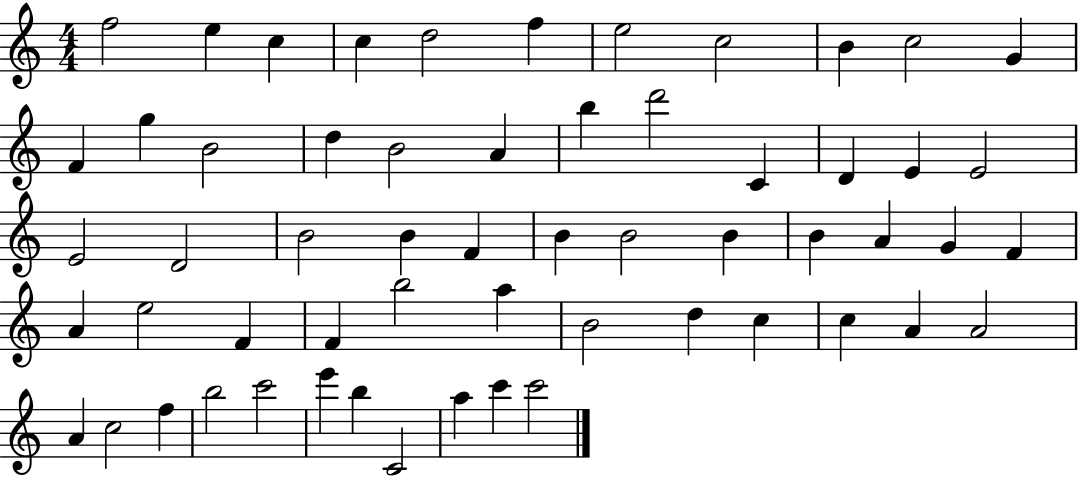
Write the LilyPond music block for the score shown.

{
  \clef treble
  \numericTimeSignature
  \time 4/4
  \key c \major
  f''2 e''4 c''4 | c''4 d''2 f''4 | e''2 c''2 | b'4 c''2 g'4 | \break f'4 g''4 b'2 | d''4 b'2 a'4 | b''4 d'''2 c'4 | d'4 e'4 e'2 | \break e'2 d'2 | b'2 b'4 f'4 | b'4 b'2 b'4 | b'4 a'4 g'4 f'4 | \break a'4 e''2 f'4 | f'4 b''2 a''4 | b'2 d''4 c''4 | c''4 a'4 a'2 | \break a'4 c''2 f''4 | b''2 c'''2 | e'''4 b''4 c'2 | a''4 c'''4 c'''2 | \break \bar "|."
}